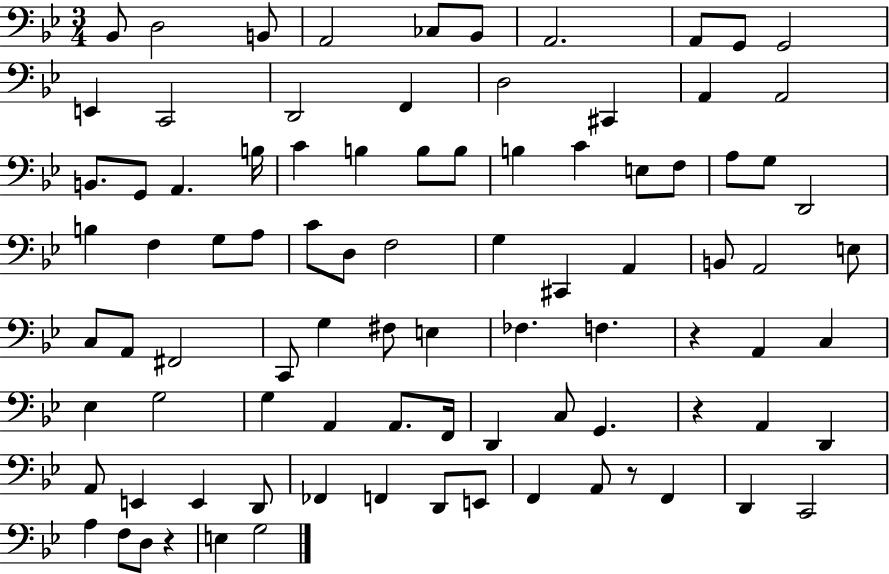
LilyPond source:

{
  \clef bass
  \numericTimeSignature
  \time 3/4
  \key bes \major
  bes,8 d2 b,8 | a,2 ces8 bes,8 | a,2. | a,8 g,8 g,2 | \break e,4 c,2 | d,2 f,4 | d2 cis,4 | a,4 a,2 | \break b,8. g,8 a,4. b16 | c'4 b4 b8 b8 | b4 c'4 e8 f8 | a8 g8 d,2 | \break b4 f4 g8 a8 | c'8 d8 f2 | g4 cis,4 a,4 | b,8 a,2 e8 | \break c8 a,8 fis,2 | c,8 g4 fis8 e4 | fes4. f4. | r4 a,4 c4 | \break ees4 g2 | g4 a,4 a,8. f,16 | d,4 c8 g,4. | r4 a,4 d,4 | \break a,8 e,4 e,4 d,8 | fes,4 f,4 d,8 e,8 | f,4 a,8 r8 f,4 | d,4 c,2 | \break a4 f8 d8 r4 | e4 g2 | \bar "|."
}